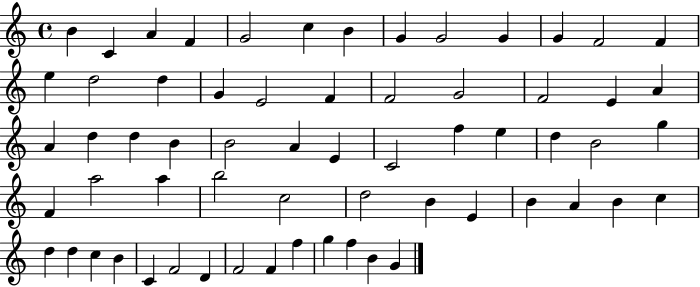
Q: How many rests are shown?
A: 0